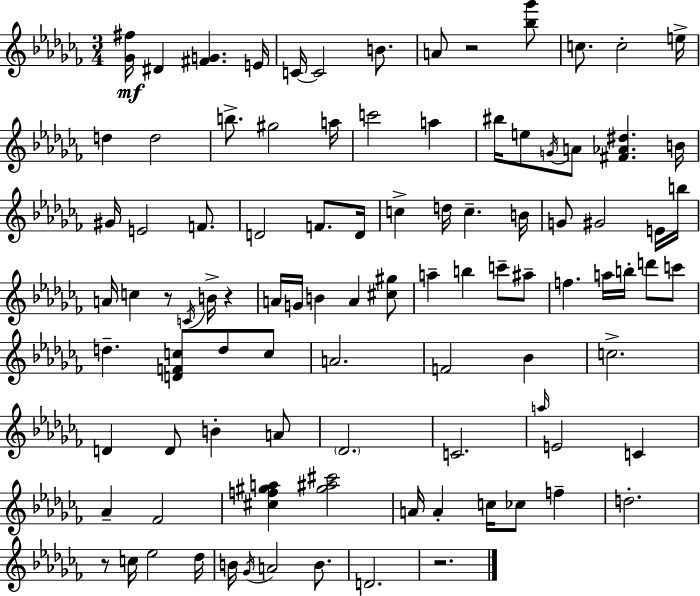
{
  \clef treble
  \numericTimeSignature
  \time 3/4
  \key aes \minor
  <ges' fis''>16\mf dis'4 <fis' g'>4. e'16 | c'16~ c'2 b'8. | a'8 r2 <bes'' ges'''>8 | c''8. c''2-. e''16-> | \break d''4 d''2 | b''8.-> gis''2 a''16 | c'''2 a''4 | bis''16 e''8 \acciaccatura { g'16 } a'8 <fis' aes' dis''>4. b'16 | \break gis'16 e'2 f'8. | d'2 f'8. d'16 | c''4-> d''16 c''4.-- b'16 | g'8 gis'2 e'16 b''16 | \break a'16 c''4 r8 \acciaccatura { c'16 } b'16-> r4 | a'16 g'16 b'4 a'4 <cis'' gis''>8 | a''4-- b''4 c'''8-- ais''8-- | f''4. a''16 b''16-. d'''8 c'''8 | \break d''4.-- <d' f' c''>8 d''8 c''8 | a'2. | f'2 bes'4 | c''2.-> | \break d'4 d'8 b'4-. a'8 | \parenthesize des'2. | c'2. | \grace { a''16 } e'2 c'4 | \break aes'4-- fes'2 | <cis'' f'' gis'' a''>4 <gis'' ais'' cis'''>2 | a'16 a'4-. c''16 ces''8 f''4-- | d''2.-. | \break r8 c''16 ees''2 des''16 | b'16 \acciaccatura { ges'16 } a'2 b'8. | d'2. | r2. | \break \bar "|."
}